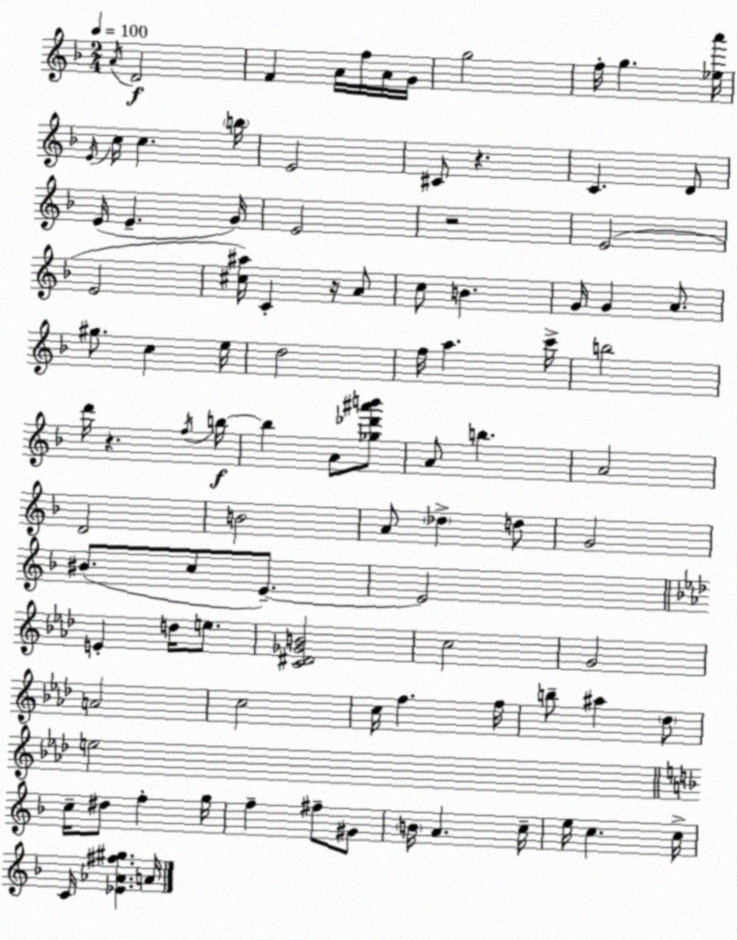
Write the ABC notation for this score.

X:1
T:
M:2/4
L:1/8
Q:1/4=100
K:Dm
{/A/2} !f!D4 | F2 A/2 f/2 A/2 G/2 | g4 | .f/2 g3 [_ea']/2 |
{/E/2} c/2 c3 =b/2 | E4 | ^C z3 | C3 D |
(E/2 !tenuto!E3 G/2) | E4 | z4 | (E4 |
E4 | [^c^a]/2) .=C2 z/2 =A | c =B3 | G/2 G2 A3/2 |
^g3/2 c2 e/2 | d4 | f/2 a3 !accent!c'/2 | =b4 |
d'/2 z3 {/f/2} !f!=b/2- | =b2 A [_g_d'^a'=b'] | A =b3 | A4 |
D4 | =B4 | A !accent!_d2 =d | G4 |
(^B3/2 c !tenuto!E3/2-) | E4 ||
K:Fm
.=E2 =d/2 =e3/2 | [C^D_G=B]4 | c4 | G4 |
=A4 | c4 | c/2 f3 f/2 | !tenuto!=b ^a2 d |
=e4 ||
K:Dm
!tenuto!c/2 ^d .f2 g/2 | !tenuto!f2 !tenuto!^f ^G | =B/2 A3 !tenuto!c/2 | e/2 c3 !accent!c/2 |
C/2 [_E_A^f^g]3 =A/2 |]